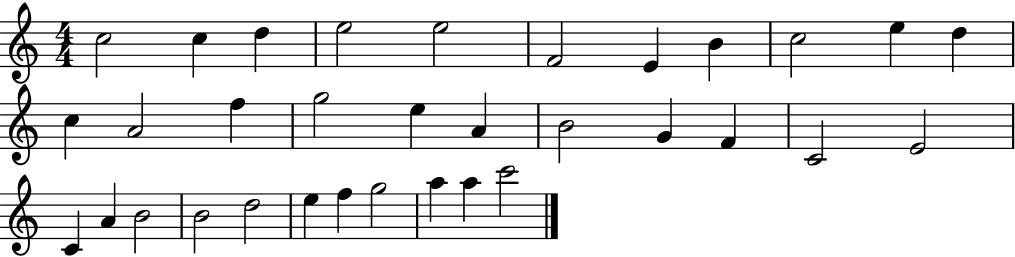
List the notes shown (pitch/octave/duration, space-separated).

C5/h C5/q D5/q E5/h E5/h F4/h E4/q B4/q C5/h E5/q D5/q C5/q A4/h F5/q G5/h E5/q A4/q B4/h G4/q F4/q C4/h E4/h C4/q A4/q B4/h B4/h D5/h E5/q F5/q G5/h A5/q A5/q C6/h